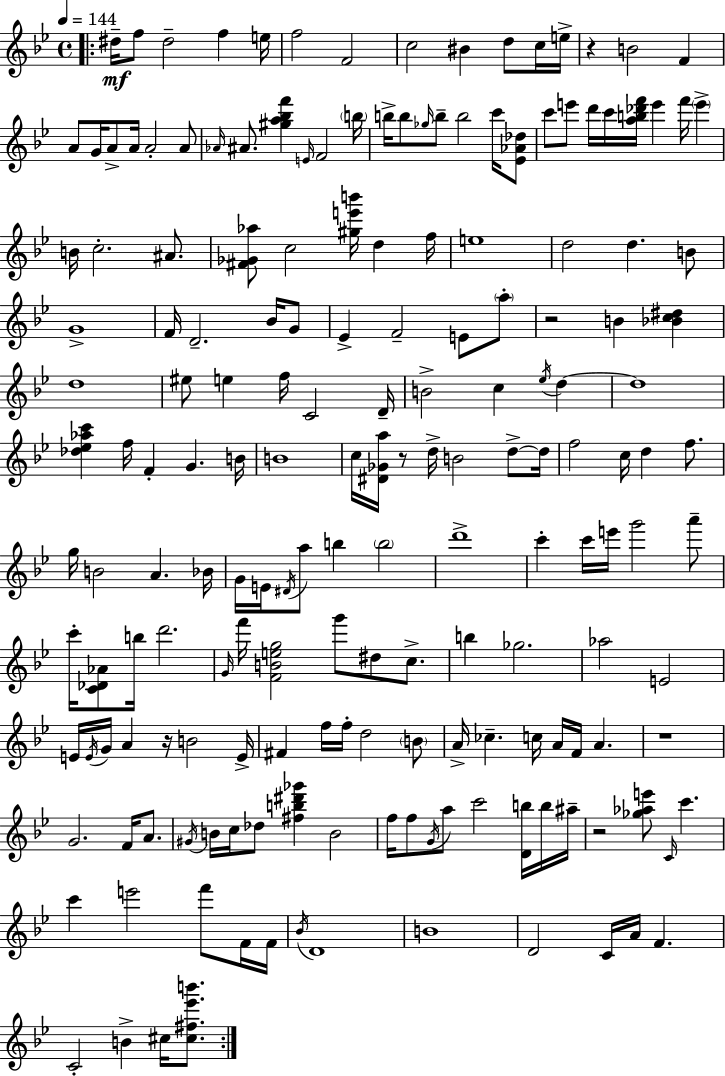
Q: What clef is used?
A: treble